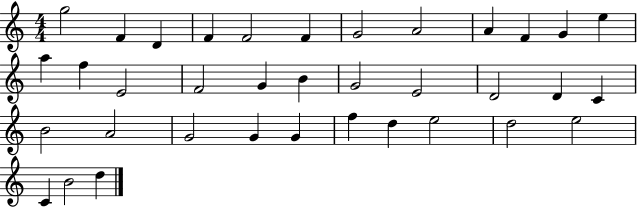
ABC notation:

X:1
T:
M:4/4
L:1/8
K:C
g4 F2 D2 | F2 F4 F2 | G4 A4 | A2 F2 G2 e2 |
a2 f2 E4 | F4 G2 B2 | G4 E4 | D4 D2 C2 |
B4 A4 | G4 G2 G2 | f2 d2 e4 | d4 e4 |
C2 B4 d2 |]